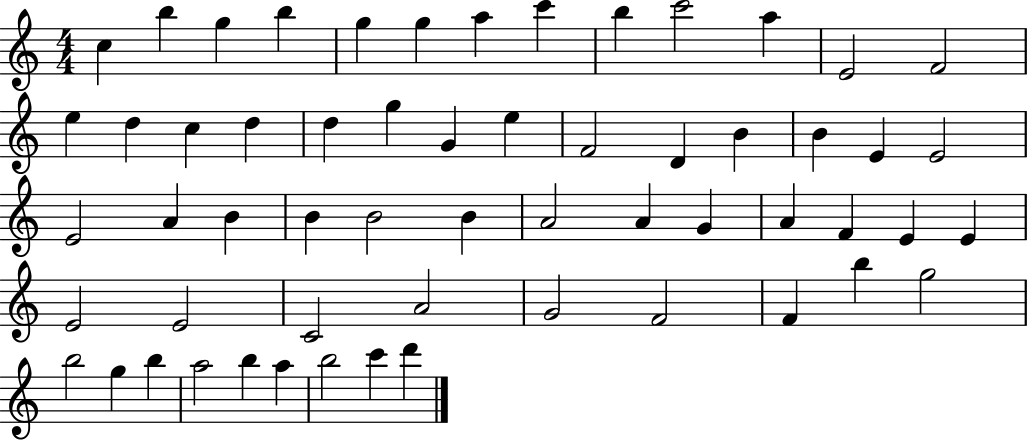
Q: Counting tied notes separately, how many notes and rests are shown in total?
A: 58